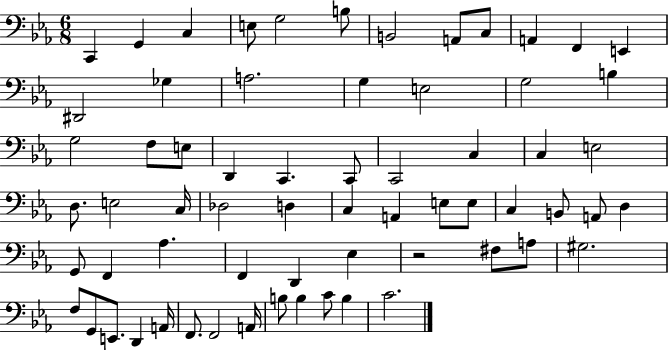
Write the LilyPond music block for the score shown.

{
  \clef bass
  \numericTimeSignature
  \time 6/8
  \key ees \major
  c,4 g,4 c4 | e8 g2 b8 | b,2 a,8 c8 | a,4 f,4 e,4 | \break dis,2 ges4 | a2. | g4 e2 | g2 b4 | \break g2 f8 e8 | d,4 c,4. c,8 | c,2 c4 | c4 e2 | \break d8. e2 c16 | des2 d4 | c4 a,4 e8 e8 | c4 b,8 a,8 d4 | \break g,8 f,4 aes4. | f,4 d,4 ees4 | r2 fis8 a8 | gis2. | \break f8 g,8 e,8. d,4 a,16 | f,8. f,2 a,16 | b8 b4 c'8 b4 | c'2. | \break \bar "|."
}